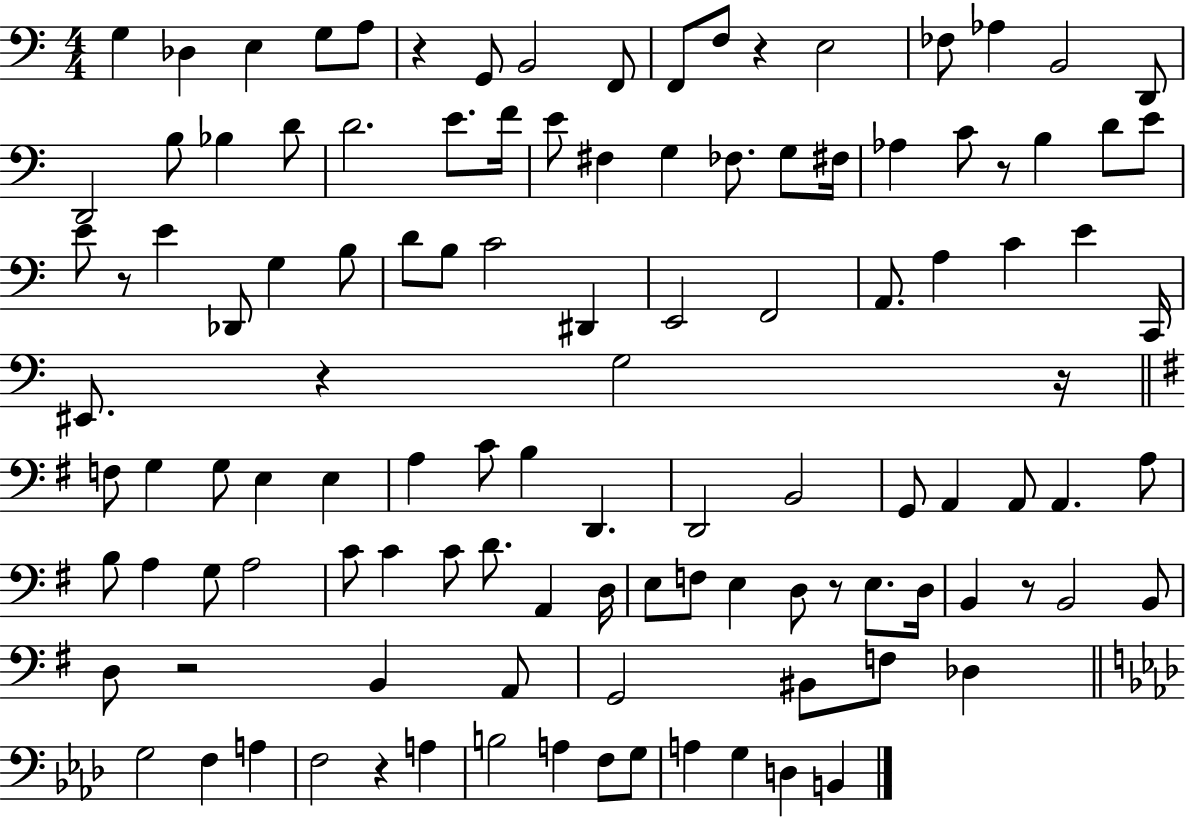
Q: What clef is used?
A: bass